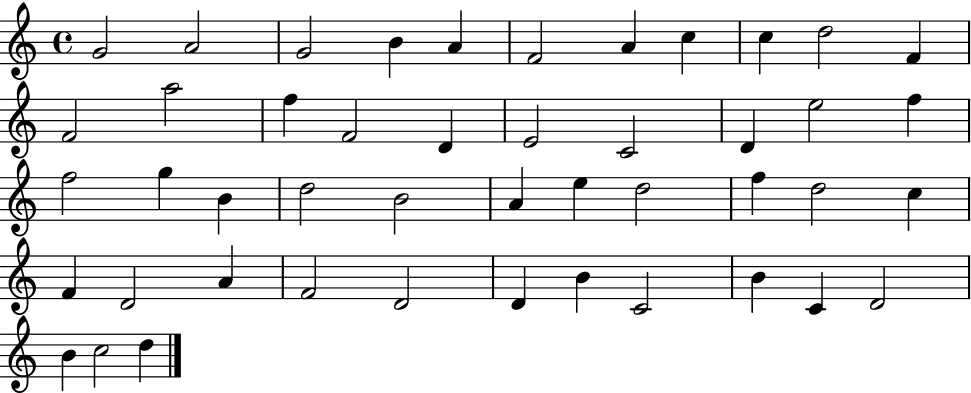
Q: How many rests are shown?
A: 0